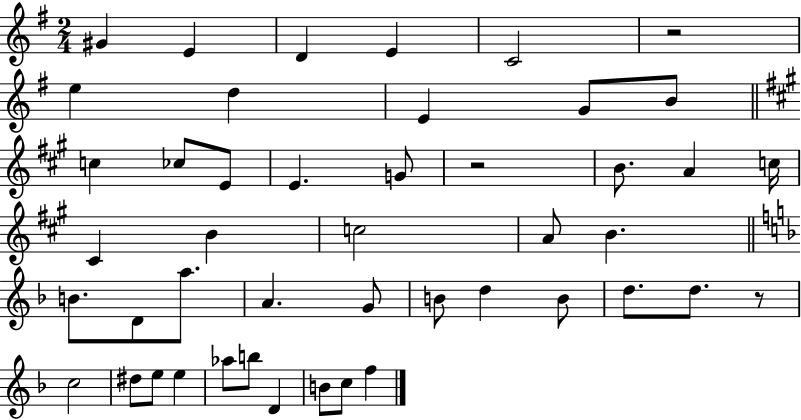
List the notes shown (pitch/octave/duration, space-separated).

G#4/q E4/q D4/q E4/q C4/h R/h E5/q D5/q E4/q G4/e B4/e C5/q Cb5/e E4/e E4/q. G4/e R/h B4/e. A4/q C5/s C#4/q B4/q C5/h A4/e B4/q. B4/e. D4/e A5/e. A4/q. G4/e B4/e D5/q B4/e D5/e. D5/e. R/e C5/h D#5/e E5/e E5/q Ab5/e B5/e D4/q B4/e C5/e F5/q